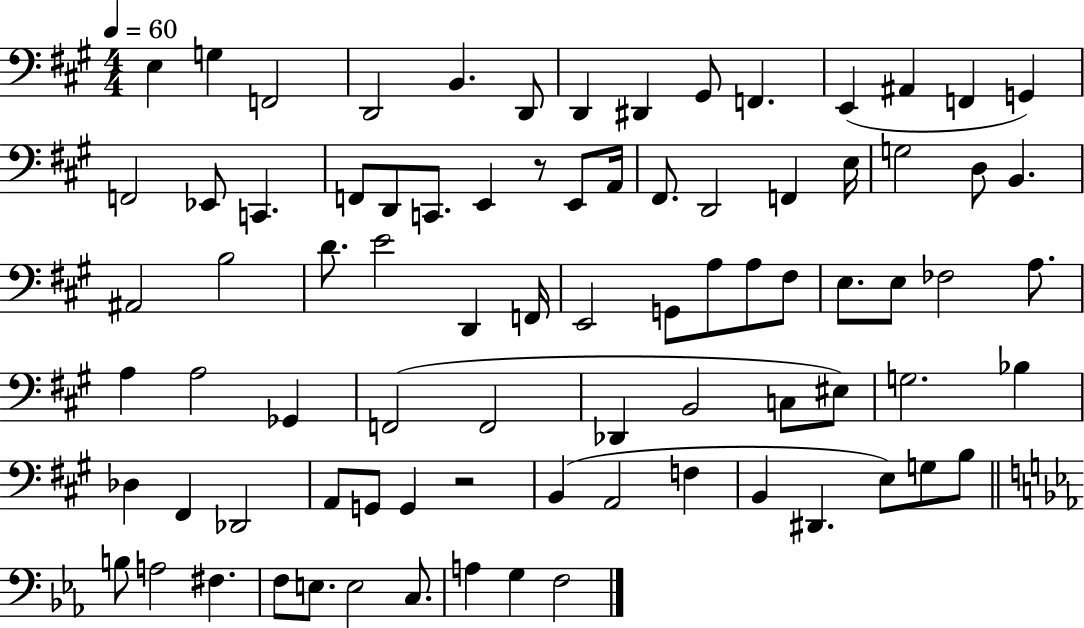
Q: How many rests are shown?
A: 2